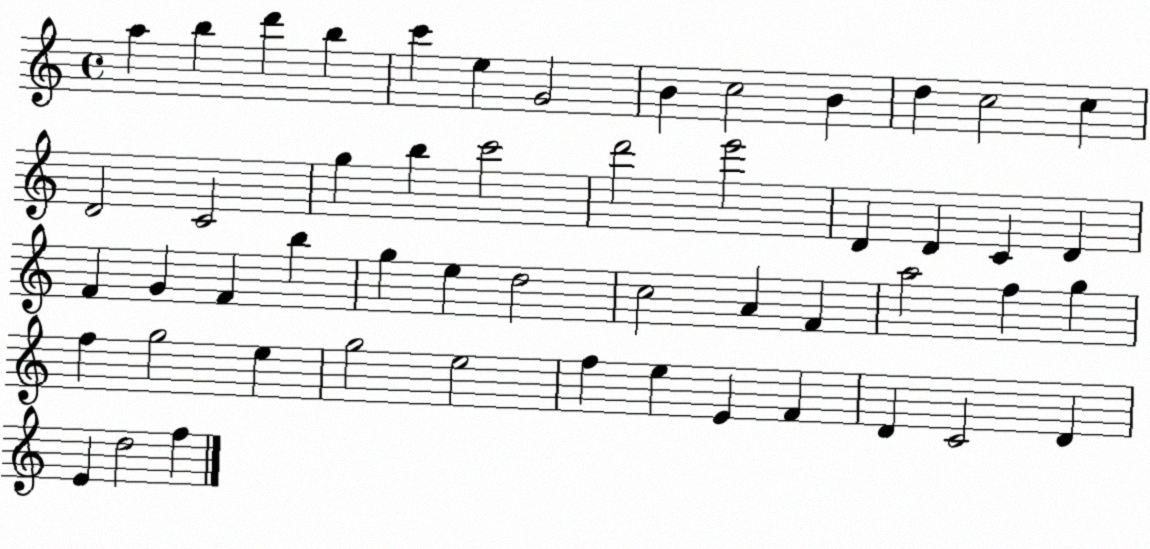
X:1
T:
M:C
L:1/8
K:C
a2 b2 d'2 b2 | c'2 e2 G4 | B2 c4 B2 | d2 c4 c2 |
D4 C4 | g2 b2 c'4 | d'4 e'4 | D2 D2 C2 D2 |
F2 G2 F2 b2 | g2 e2 d4 | c4 A2 F2 | a4 f2 g2 |
f2 g4 e2 | g4 e4 | f2 e2 E2 F2 | D2 C4 D2 |
E2 d4 f2 |]